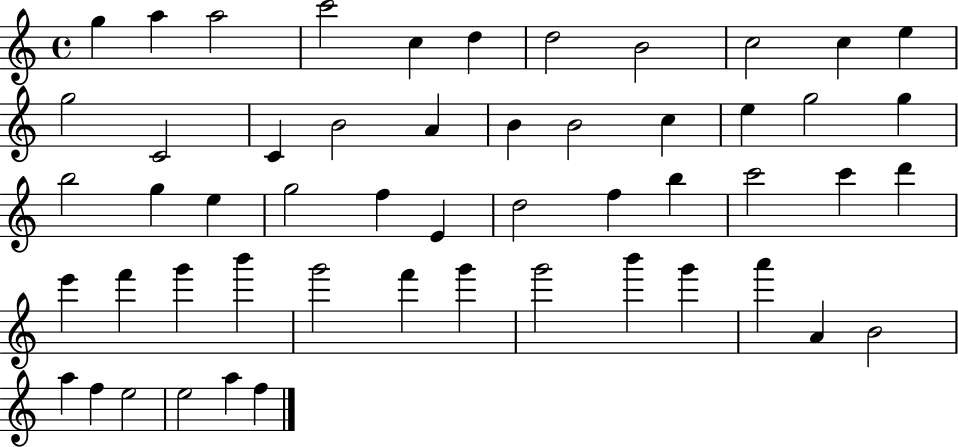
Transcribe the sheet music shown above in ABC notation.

X:1
T:
M:C
L:1/8
K:C
g2 a2 a4 | c'4 c2 d2 | d4 B4 | c4 c2 e2 |
g4 C4 | C2 B4 A2 | B2 B4 c2 | e2 g4 g2 |
b4 g2 e2 | g4 f2 E2 | d4 f2 b2 | c'4 c'2 d'2 |
e'2 f'2 g'2 b'2 | g'4 f'2 g'2 | g'4 b'2 g'2 | a'2 A2 B4 |
a2 f2 e4 | e4 a2 f2 |]